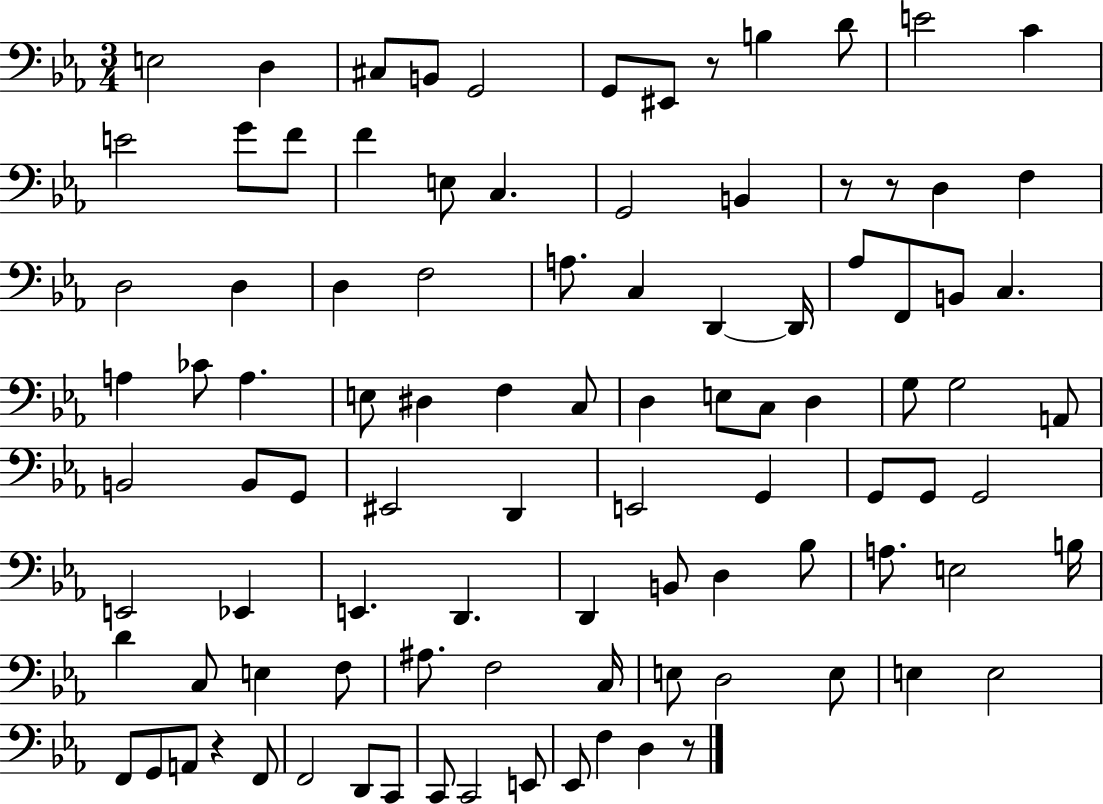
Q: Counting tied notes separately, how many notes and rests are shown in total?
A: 98